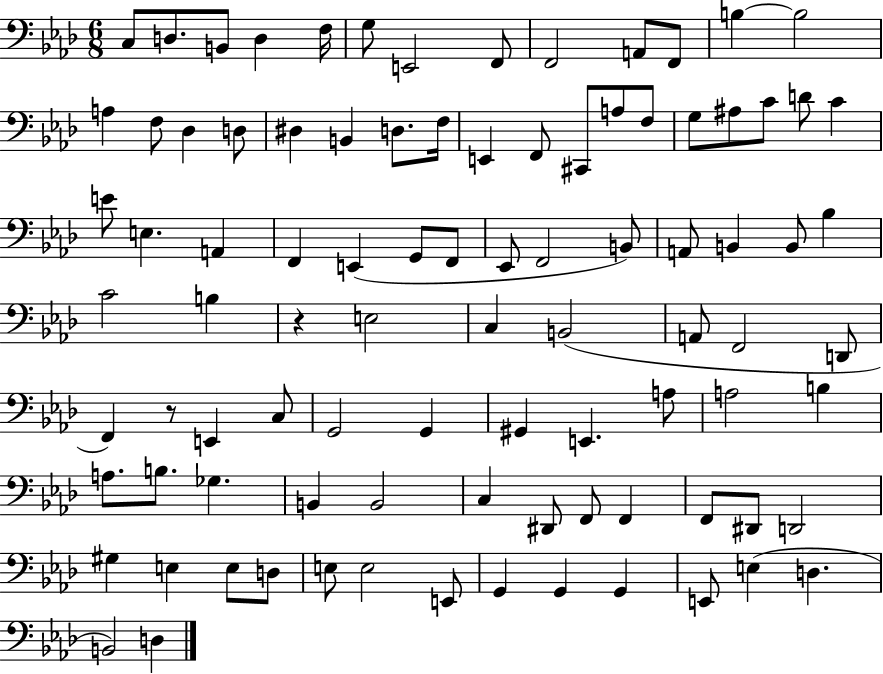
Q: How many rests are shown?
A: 2